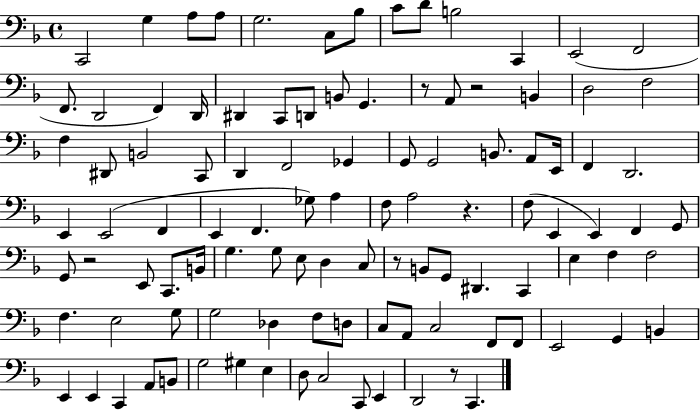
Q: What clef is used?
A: bass